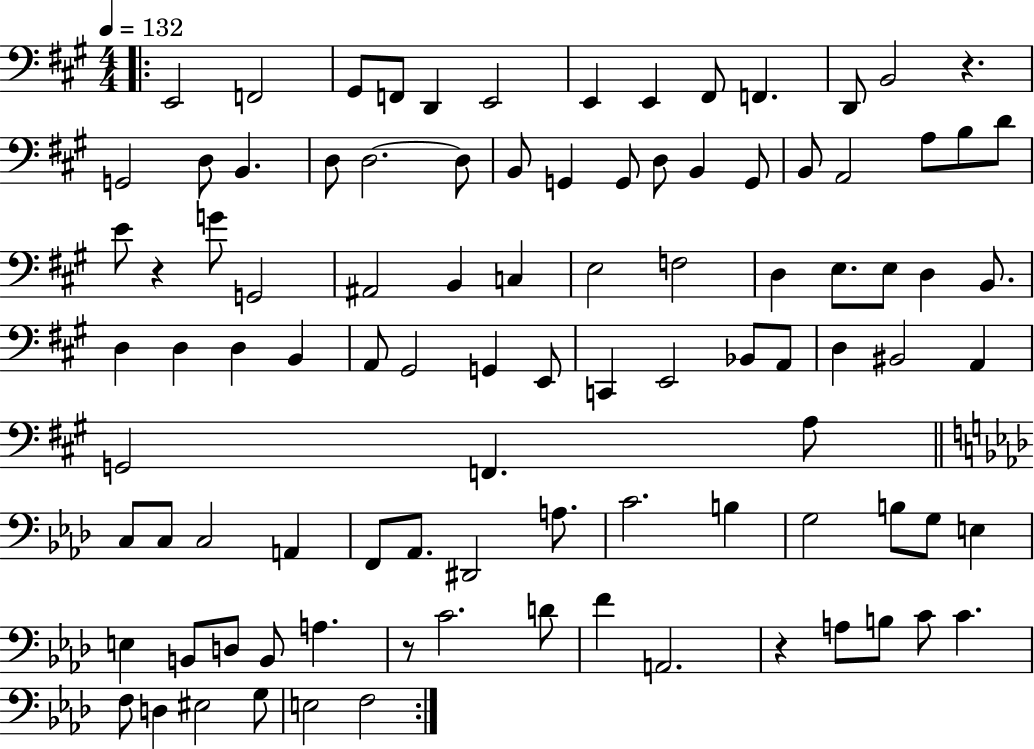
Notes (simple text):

E2/h F2/h G#2/e F2/e D2/q E2/h E2/q E2/q F#2/e F2/q. D2/e B2/h R/q. G2/h D3/e B2/q. D3/e D3/h. D3/e B2/e G2/q G2/e D3/e B2/q G2/e B2/e A2/h A3/e B3/e D4/e E4/e R/q G4/e G2/h A#2/h B2/q C3/q E3/h F3/h D3/q E3/e. E3/e D3/q B2/e. D3/q D3/q D3/q B2/q A2/e G#2/h G2/q E2/e C2/q E2/h Bb2/e A2/e D3/q B#2/h A2/q G2/h F2/q. A3/e C3/e C3/e C3/h A2/q F2/e Ab2/e. D#2/h A3/e. C4/h. B3/q G3/h B3/e G3/e E3/q E3/q B2/e D3/e B2/e A3/q. R/e C4/h. D4/e F4/q A2/h. R/q A3/e B3/e C4/e C4/q. F3/e D3/q E#3/h G3/e E3/h F3/h